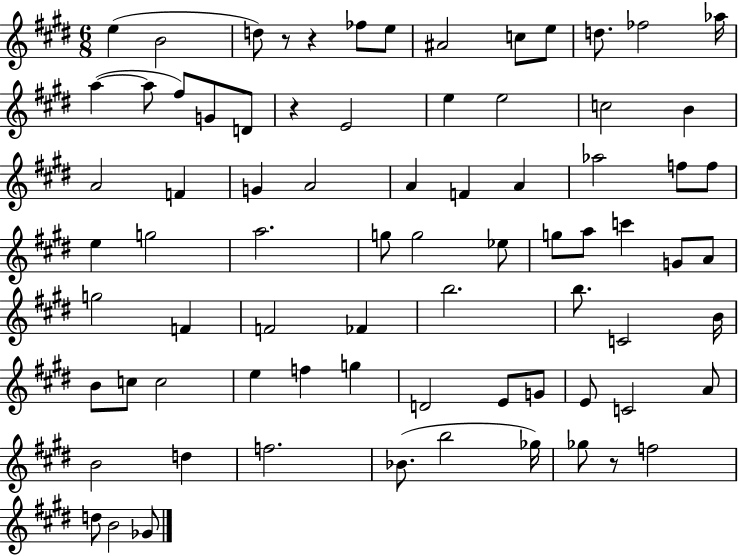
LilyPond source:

{
  \clef treble
  \numericTimeSignature
  \time 6/8
  \key e \major
  e''4( b'2 | d''8) r8 r4 fes''8 e''8 | ais'2 c''8 e''8 | d''8. fes''2 aes''16 | \break a''4~( a''8 fis''8) g'8 d'8 | r4 e'2 | e''4 e''2 | c''2 b'4 | \break a'2 f'4 | g'4 a'2 | a'4 f'4 a'4 | aes''2 f''8 f''8 | \break e''4 g''2 | a''2. | g''8 g''2 ees''8 | g''8 a''8 c'''4 g'8 a'8 | \break g''2 f'4 | f'2 fes'4 | b''2. | b''8. c'2 b'16 | \break b'8 c''8 c''2 | e''4 f''4 g''4 | d'2 e'8 g'8 | e'8 c'2 a'8 | \break b'2 d''4 | f''2. | bes'8.( b''2 ges''16) | ges''8 r8 f''2 | \break d''8 b'2 ges'8 | \bar "|."
}